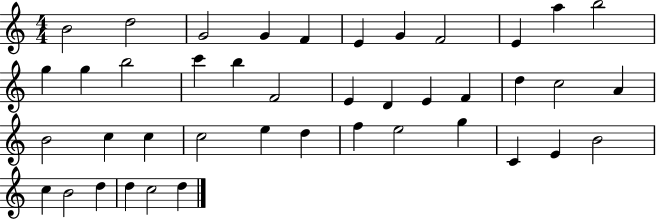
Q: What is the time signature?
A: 4/4